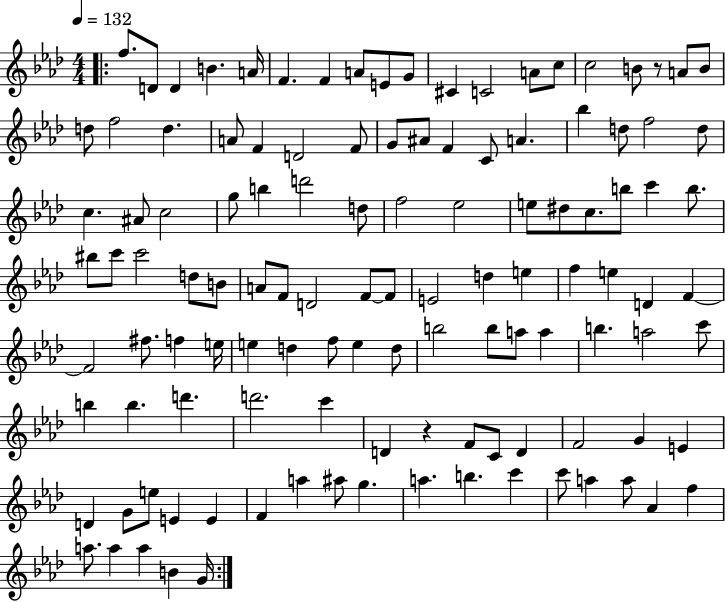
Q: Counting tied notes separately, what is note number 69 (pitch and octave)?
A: F5